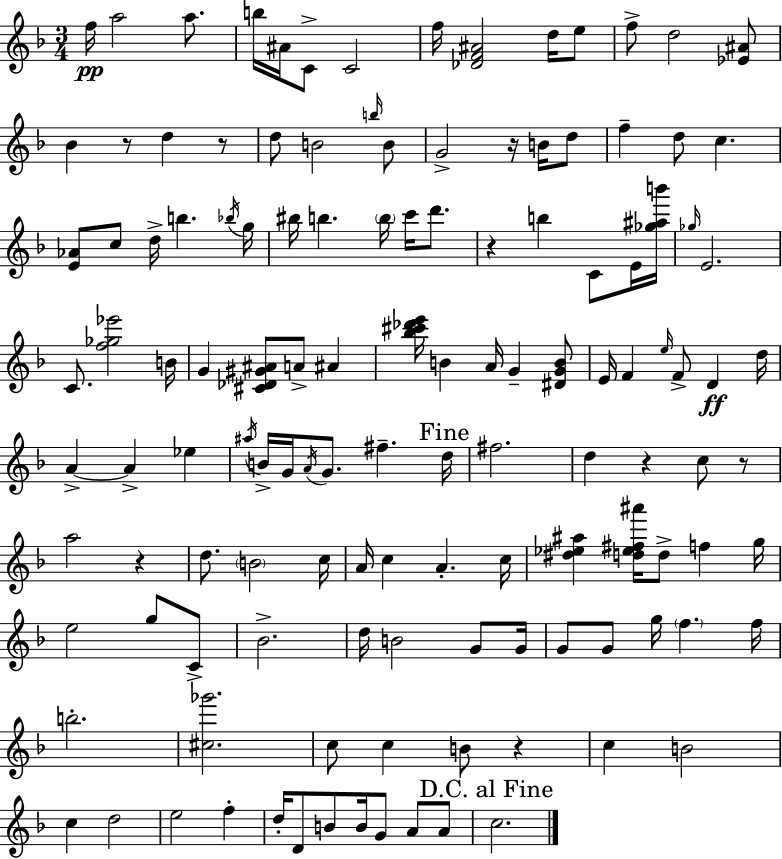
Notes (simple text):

F5/s A5/h A5/e. B5/s A#4/s C4/e C4/h F5/s [Db4,F4,A#4]/h D5/s E5/e F5/e D5/h [Eb4,A#4]/e Bb4/q R/e D5/q R/e D5/e B4/h {B5/s} B4/e G4/h R/s B4/s D5/e F5/q D5/e C5/q. [E4,Ab4]/e C5/e D5/s B5/q. {Bb5/s} G5/s B#5/s B5/q. B5/s C6/s D6/e. R/q B5/q C4/e E4/s [Gb5,A#5,B6]/s {Gb5/s} E4/h. C4/e. [F5,Gb5,Eb6]/h B4/s G4/q [C#4,Db4,G#4,A#4]/e A4/e A#4/q [Bb5,C#6,Db6,E6]/s B4/q A4/s G4/q [D#4,G4,B4]/e E4/s F4/q {E5/s} F4/e D4/q D5/s A4/q A4/q Eb5/q {A#5/s} B4/s G4/s {A4/s} G4/e. F#5/q. D5/s F#5/h. D5/q R/q C5/e R/e A5/h R/q D5/e. B4/h C5/s A4/s C5/q A4/q. C5/s [D#5,Eb5,A#5]/q [D5,Eb5,F#5,A#6]/s D5/e F5/q G5/s E5/h G5/e C4/e Bb4/h. D5/s B4/h G4/e G4/s G4/e G4/e G5/s F5/q. F5/s B5/h. [C#5,Gb6]/h. C5/e C5/q B4/e R/q C5/q B4/h C5/q D5/h E5/h F5/q D5/s D4/e B4/e B4/s G4/e A4/e A4/e C5/h.